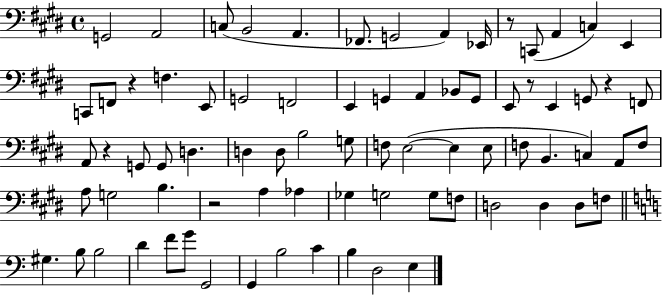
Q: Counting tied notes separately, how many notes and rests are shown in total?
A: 77